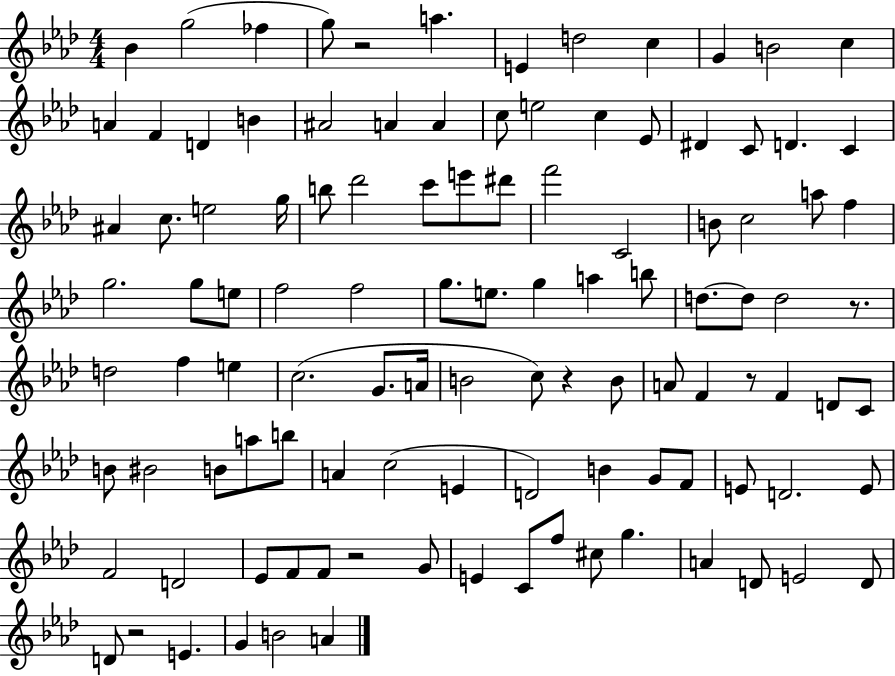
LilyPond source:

{
  \clef treble
  \numericTimeSignature
  \time 4/4
  \key aes \major
  bes'4 g''2( fes''4 | g''8) r2 a''4. | e'4 d''2 c''4 | g'4 b'2 c''4 | \break a'4 f'4 d'4 b'4 | ais'2 a'4 a'4 | c''8 e''2 c''4 ees'8 | dis'4 c'8 d'4. c'4 | \break ais'4 c''8. e''2 g''16 | b''8 des'''2 c'''8 e'''8 dis'''8 | f'''2 c'2 | b'8 c''2 a''8 f''4 | \break g''2. g''8 e''8 | f''2 f''2 | g''8. e''8. g''4 a''4 b''8 | d''8.~ d''8 d''2 r8. | \break d''2 f''4 e''4 | c''2.( g'8. a'16 | b'2 c''8) r4 b'8 | a'8 f'4 r8 f'4 d'8 c'8 | \break b'8 bis'2 b'8 a''8 b''8 | a'4 c''2( e'4 | d'2) b'4 g'8 f'8 | e'8 d'2. e'8 | \break f'2 d'2 | ees'8 f'8 f'8 r2 g'8 | e'4 c'8 f''8 cis''8 g''4. | a'4 d'8 e'2 d'8 | \break d'8 r2 e'4. | g'4 b'2 a'4 | \bar "|."
}